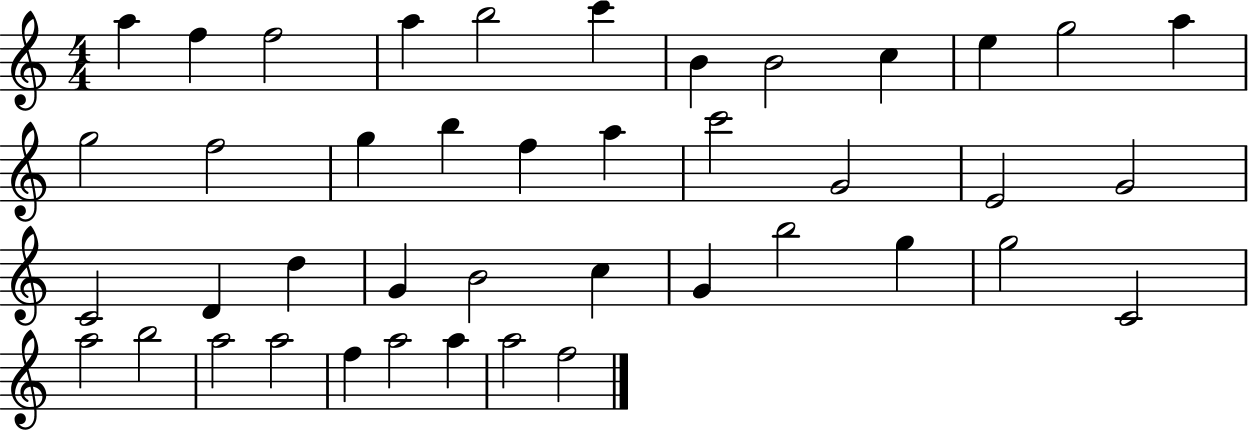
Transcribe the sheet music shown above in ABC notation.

X:1
T:
M:4/4
L:1/8
K:C
a2 f2 f4 | a2 b4 c'2 | B2 B4 c2 | e2 g4 a2 |
g4 f4 | g2 b2 f2 a2 | c'4 G4 | E4 G4 |
C4 D2 d2 | G2 B4 c2 | G2 b4 g2 | g4 C4 |
a4 b4 | a4 a4 | f2 a4 a2 | a4 f4 |]